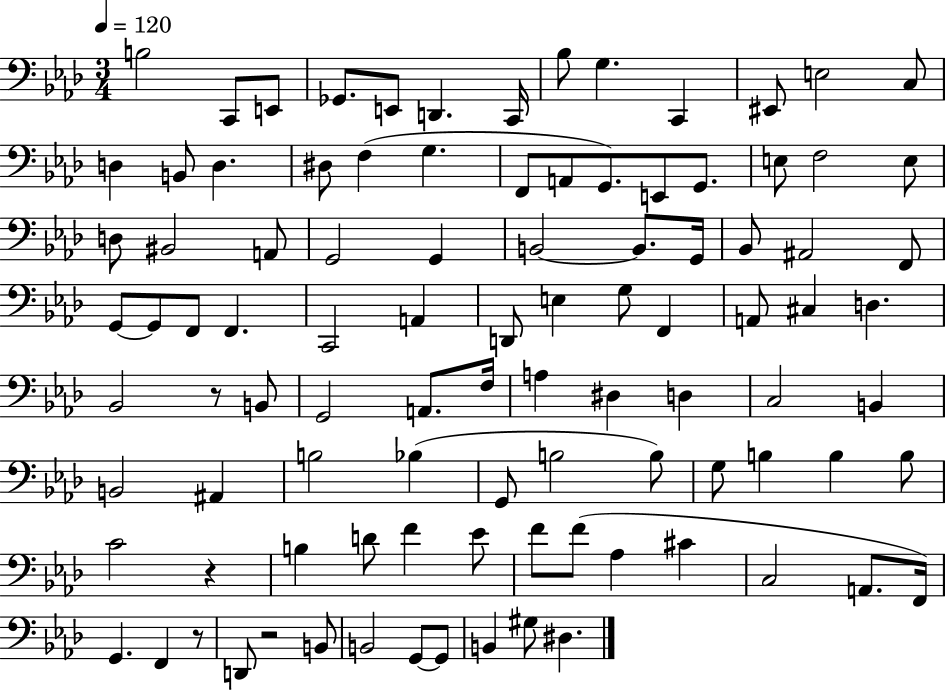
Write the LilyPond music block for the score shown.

{
  \clef bass
  \numericTimeSignature
  \time 3/4
  \key aes \major
  \tempo 4 = 120
  b2 c,8 e,8 | ges,8. e,8 d,4. c,16 | bes8 g4. c,4 | eis,8 e2 c8 | \break d4 b,8 d4. | dis8 f4( g4. | f,8 a,8 g,8.) e,8 g,8. | e8 f2 e8 | \break d8 bis,2 a,8 | g,2 g,4 | b,2~ b,8. g,16 | bes,8 ais,2 f,8 | \break g,8~ g,8 f,8 f,4. | c,2 a,4 | d,8 e4 g8 f,4 | a,8 cis4 d4. | \break bes,2 r8 b,8 | g,2 a,8. f16 | a4 dis4 d4 | c2 b,4 | \break b,2 ais,4 | b2 bes4( | g,8 b2 b8) | g8 b4 b4 b8 | \break c'2 r4 | b4 d'8 f'4 ees'8 | f'8 f'8( aes4 cis'4 | c2 a,8. f,16) | \break g,4. f,4 r8 | d,8 r2 b,8 | b,2 g,8~ g,8 | b,4 gis8 dis4. | \break \bar "|."
}